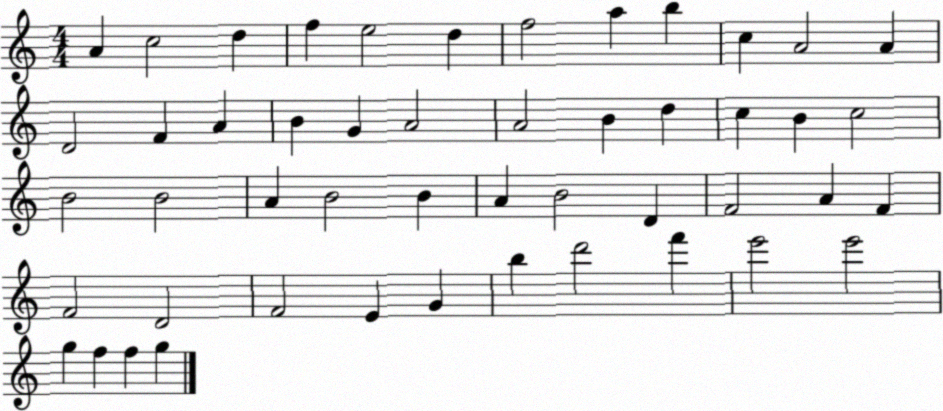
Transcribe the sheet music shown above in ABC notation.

X:1
T:
M:4/4
L:1/8
K:C
A2 c4 d2 | f2 e4 d2 | f4 a2 b2 | c2 A4 A2 |
D4 F2 A2 | B2 G2 A4 | A4 B2 d2 | c2 B2 c4 |
B4 B4 | A2 B4 B2 | A2 B4 D2 | F4 A2 F2 |
F4 D4 | F4 E2 G2 | b2 d'4 f'2 | e'4 e'4 |
g2 f2 f2 g2 |]